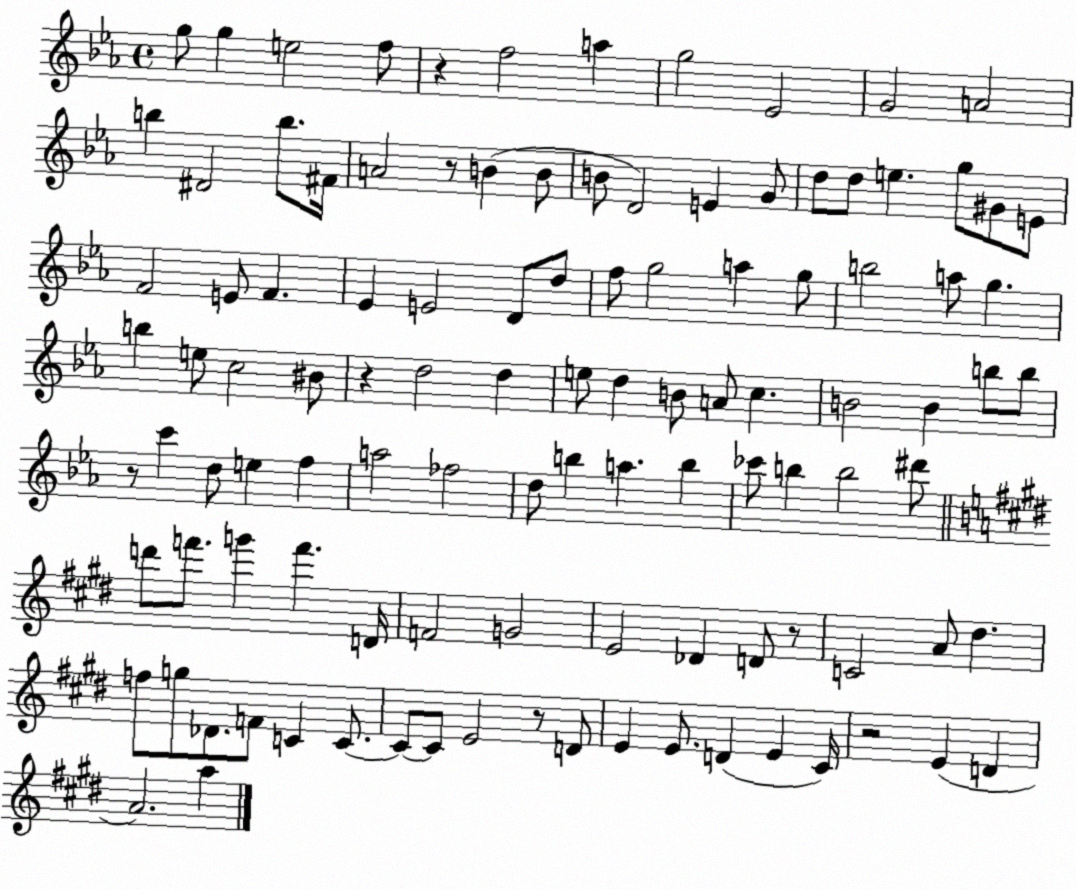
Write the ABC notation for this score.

X:1
T:
M:C
L:1/8
K:Eb
g g2 =e4 f | z2 f4 =a2 | g4 E4 | G4 =A4 |
=b2 ^D4 =b3/2 ^F/2 | =A4 z (=B2 =B | =B D4) =E2 G | d d =e3 g ^G =E |
F4 =E F3 | E2 =E4 D d | f g4 =a2 g | =b4 =a g3 |
=b2 =e c4 ^B | z2 d4 d2 | =e d2 =B =A c3 | =B4 =B2 =b =b |
z c'2 d =e2 f2 | =a4 _f4 | d =b2 =a3 =b2 | _c' =b2 =b4 ^d' ||
K:E
=d' =f'3/2 =g'2 =f'3 =D/2 | =F4 =G4 | E4 _D2 =D z | =C4 A d3 |
=f =g _D3/2 =F =C2 =C3/2- | =C- =C E4 z =D | E2 E3/2 (=D2 E2 C/2) | z4 (E2 =D2 |
A6) a2 |]